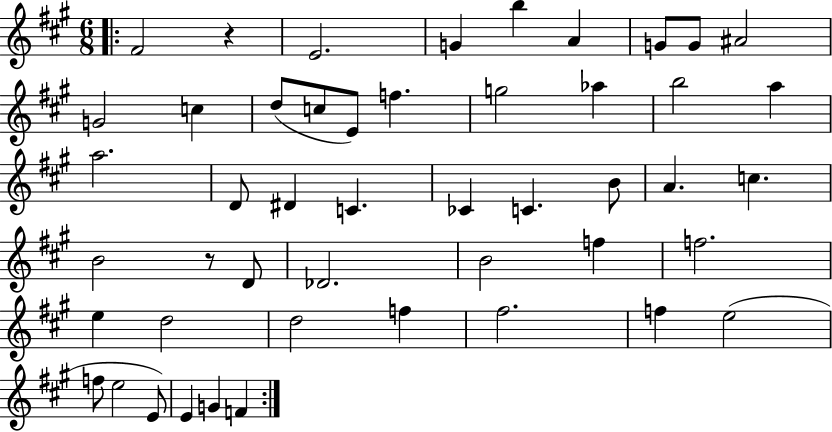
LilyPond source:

{
  \clef treble
  \numericTimeSignature
  \time 6/8
  \key a \major
  \repeat volta 2 { \bar ".|:" fis'2 r4 | e'2. | g'4 b''4 a'4 | g'8 g'8 ais'2 | \break g'2 c''4 | d''8( c''8 e'8) f''4. | g''2 aes''4 | b''2 a''4 | \break a''2. | d'8 dis'4 c'4. | ces'4 c'4. b'8 | a'4. c''4. | \break b'2 r8 d'8 | des'2. | b'2 f''4 | f''2. | \break e''4 d''2 | d''2 f''4 | fis''2. | f''4 e''2( | \break f''8 e''2 e'8) | e'4 g'4 f'4 | }
}